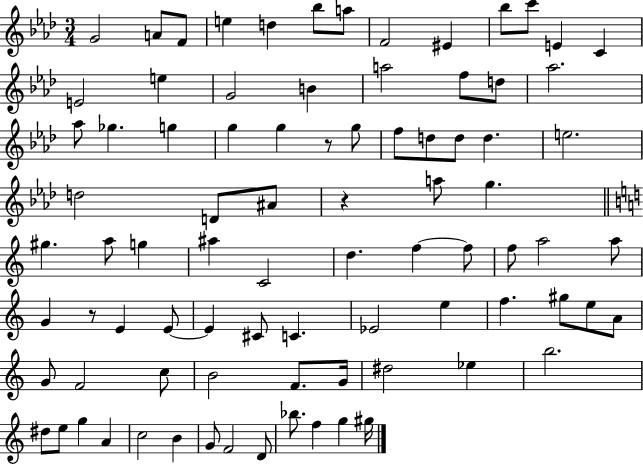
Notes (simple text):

G4/h A4/e F4/e E5/q D5/q Bb5/e A5/e F4/h E#4/q Bb5/e C6/e E4/q C4/q E4/h E5/q G4/h B4/q A5/h F5/e D5/e Ab5/h. Ab5/e Gb5/q. G5/q G5/q G5/q R/e G5/e F5/e D5/e D5/e D5/q. E5/h. D5/h D4/e A#4/e R/q A5/e G5/q. G#5/q. A5/e G5/q A#5/q C4/h D5/q. F5/q F5/e F5/e A5/h A5/e G4/q R/e E4/q E4/e E4/q C#4/e C4/q. Eb4/h E5/q F5/q. G#5/e E5/e A4/e G4/e F4/h C5/e B4/h F4/e. G4/s D#5/h Eb5/q B5/h. D#5/e E5/e G5/q A4/q C5/h B4/q G4/e F4/h D4/e Bb5/e. F5/q G5/q G#5/s